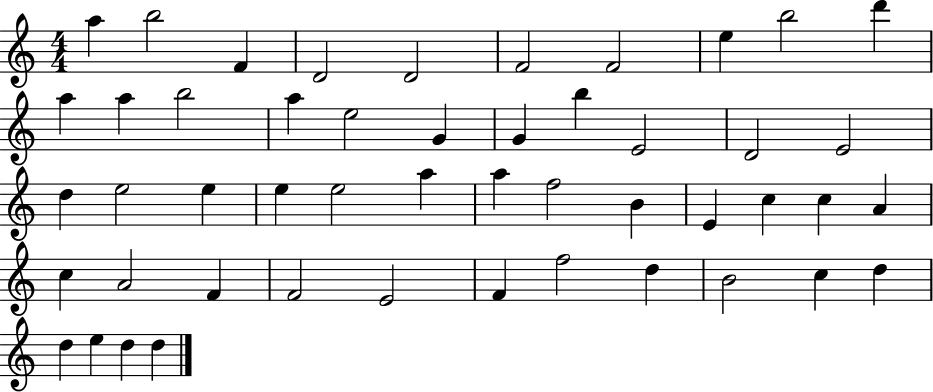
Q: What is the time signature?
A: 4/4